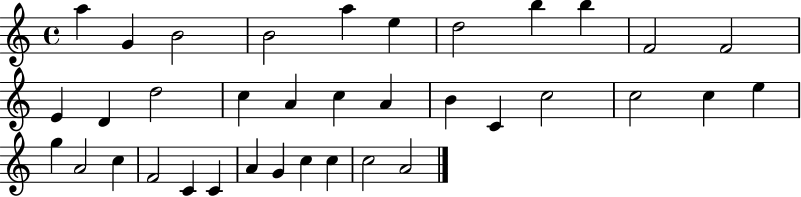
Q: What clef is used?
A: treble